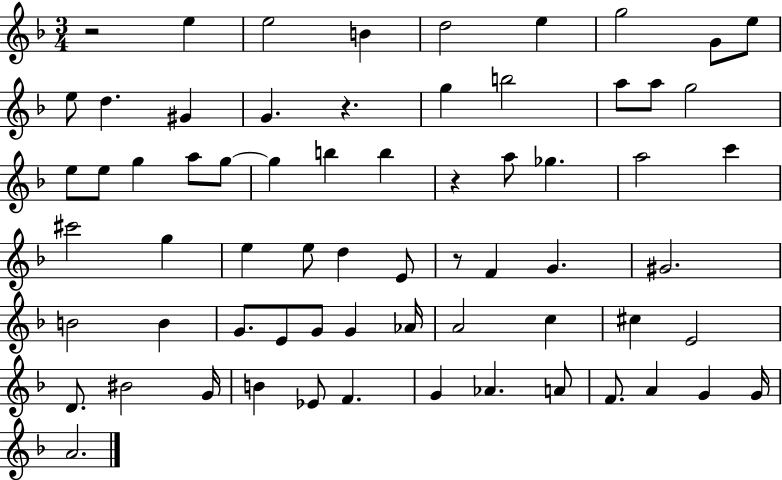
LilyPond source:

{
  \clef treble
  \numericTimeSignature
  \time 3/4
  \key f \major
  r2 e''4 | e''2 b'4 | d''2 e''4 | g''2 g'8 e''8 | \break e''8 d''4. gis'4 | g'4. r4. | g''4 b''2 | a''8 a''8 g''2 | \break e''8 e''8 g''4 a''8 g''8~ | g''4 b''4 b''4 | r4 a''8 ges''4. | a''2 c'''4 | \break cis'''2 g''4 | e''4 e''8 d''4 e'8 | r8 f'4 g'4. | gis'2. | \break b'2 b'4 | g'8. e'8 g'8 g'4 aes'16 | a'2 c''4 | cis''4 e'2 | \break d'8. bis'2 g'16 | b'4 ees'8 f'4. | g'4 aes'4. a'8 | f'8. a'4 g'4 g'16 | \break a'2. | \bar "|."
}